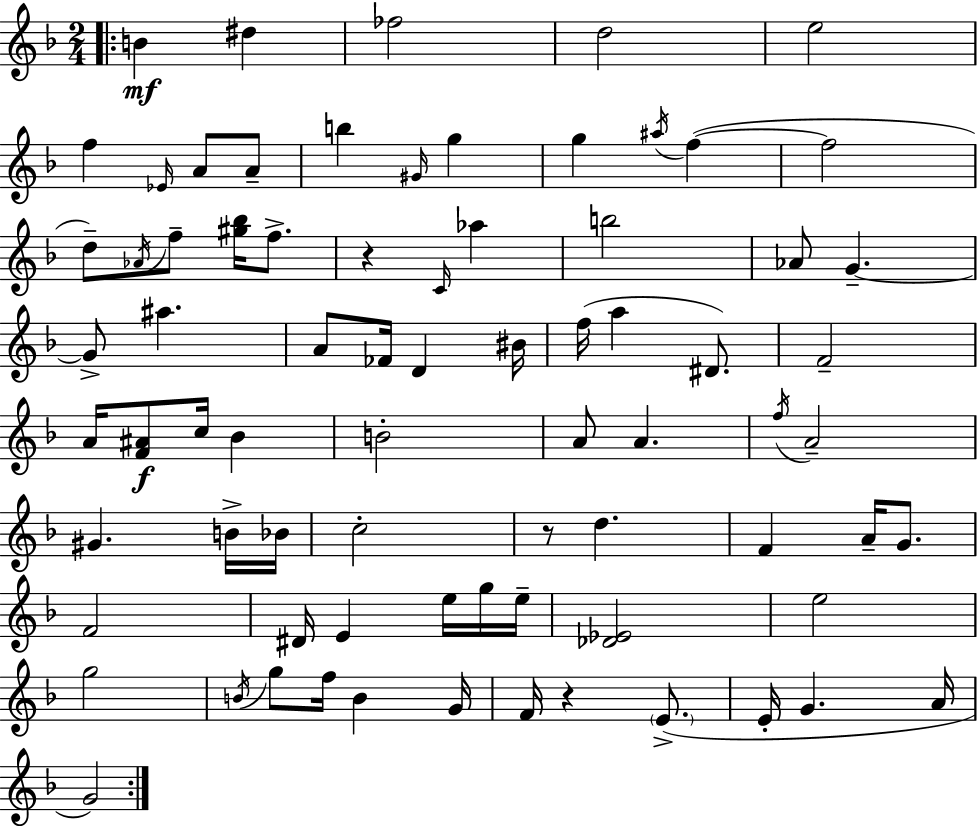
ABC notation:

X:1
T:
M:2/4
L:1/8
K:Dm
|: !mf!=B2 ^d2 | _f4 | d4 | e4 |
f2 {_E/2} A !tenuto!A | =b2 {^G/2} =g2 | g2 {/^a/2} (f2- | f4 |
!tenuto!d) {/_A/2} !tenuto!f [^gb]/2 !accent!f3/2 | z2 {C/2} _a2 | =b4 | _A !tenuto!G3- |
!accent!G ^a3 | A _F/2 D2 ^B/2 | (f/2 a2 ^D3/2) | !tenuto!F4 |
A/2 !f![F^A] c/2 B2 | .=B4 | A A3 | {/f/2} !tenuto!A4 |
^G3 !accent!=B/2 _B/2 | .c4 | z d3 | F2 !tenuto!A/2 G3/2 |
F4 | ^D/2 E2 e/2 g/2 !tenuto!e/2 | [_D_E]4 | e4 |
g4 | {/=B/2} g f/2 =B2 G/2 | F/2 z2 (!accent!E3/2 | .E/2 G3 A/2 |
G4) :|